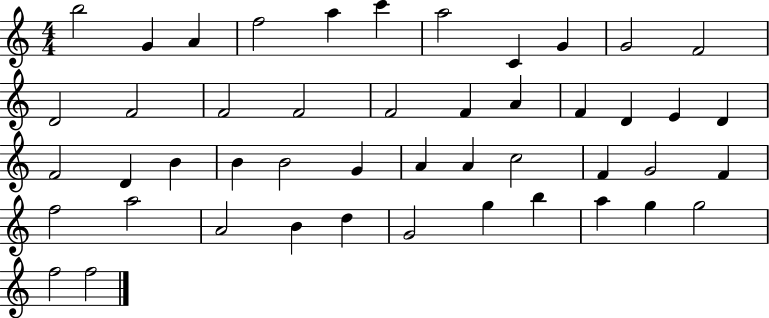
X:1
T:
M:4/4
L:1/8
K:C
b4 G2 A2 | f4 a2 c'2 | a4 C2 G2 | G4 F4 |
D4 F4 | F4 F4 | F4 F2 A2 | F2 D2 E2 D2 |
F4 D2 B2 | B2 B4 G2 | A2 A2 c4 | F2 G4 F2 |
f4 a4 | A4 B2 d2 | G4 g2 b2 | a2 g2 g4 |
f4 f4 |]